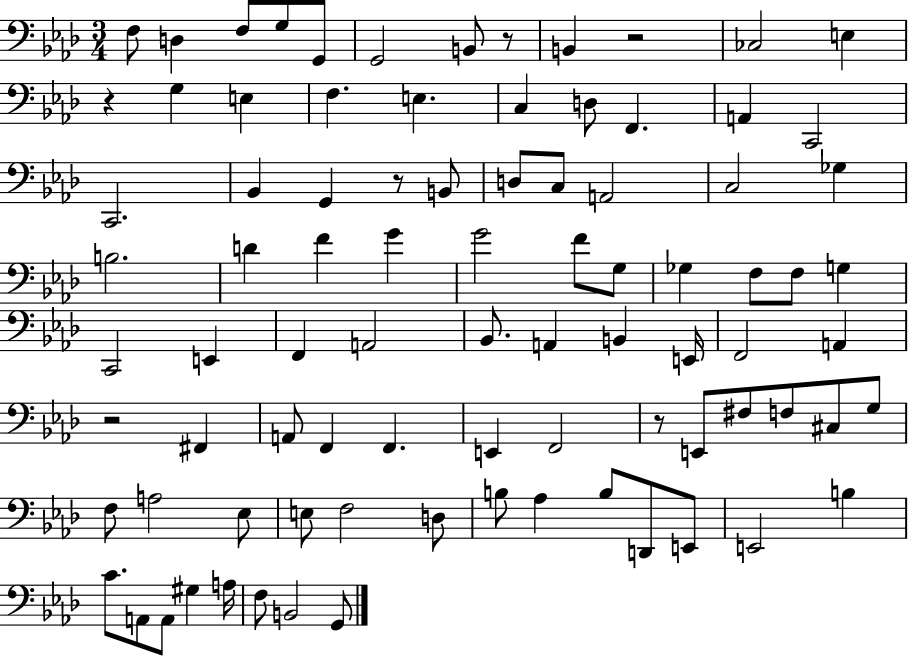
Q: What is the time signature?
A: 3/4